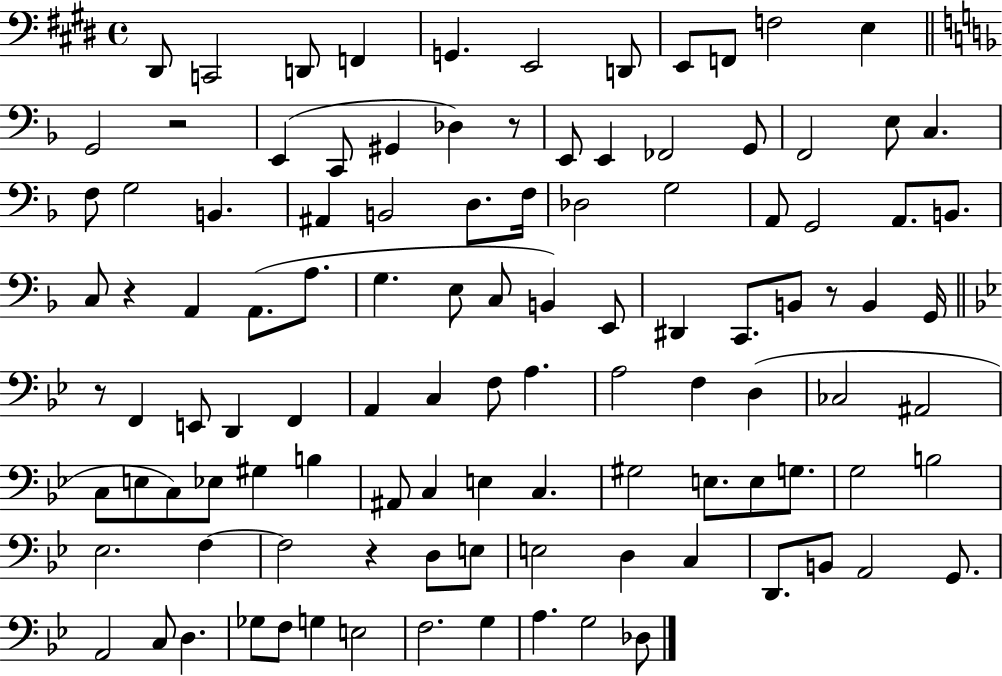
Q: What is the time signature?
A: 4/4